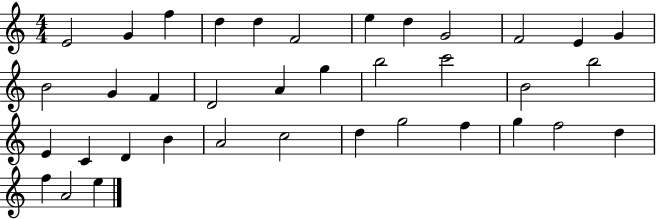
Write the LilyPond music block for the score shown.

{
  \clef treble
  \numericTimeSignature
  \time 4/4
  \key c \major
  e'2 g'4 f''4 | d''4 d''4 f'2 | e''4 d''4 g'2 | f'2 e'4 g'4 | \break b'2 g'4 f'4 | d'2 a'4 g''4 | b''2 c'''2 | b'2 b''2 | \break e'4 c'4 d'4 b'4 | a'2 c''2 | d''4 g''2 f''4 | g''4 f''2 d''4 | \break f''4 a'2 e''4 | \bar "|."
}